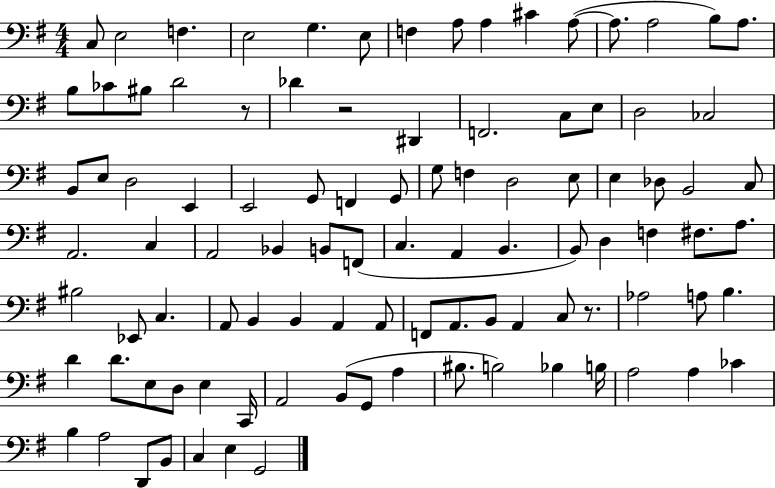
C3/e E3/h F3/q. E3/h G3/q. E3/e F3/q A3/e A3/q C#4/q A3/e A3/e. A3/h B3/e A3/e. B3/e Cb4/e B#3/e D4/h R/e Db4/q R/h D#2/q F2/h. C3/e E3/e D3/h Cb3/h B2/e E3/e D3/h E2/q E2/h G2/e F2/q G2/e G3/e F3/q D3/h E3/e E3/q Db3/e B2/h C3/e A2/h. C3/q A2/h Bb2/q B2/e F2/e C3/q. A2/q B2/q. B2/e D3/q F3/q F#3/e. A3/e. B#3/h Eb2/e C3/q. A2/e B2/q B2/q A2/q A2/e F2/e A2/e. B2/e A2/q C3/e R/e. Ab3/h A3/e B3/q. D4/q D4/e. E3/e D3/e E3/q C2/s A2/h B2/e G2/e A3/q B#3/e. B3/h Bb3/q B3/s A3/h A3/q Cb4/q B3/q A3/h D2/e B2/e C3/q E3/q G2/h